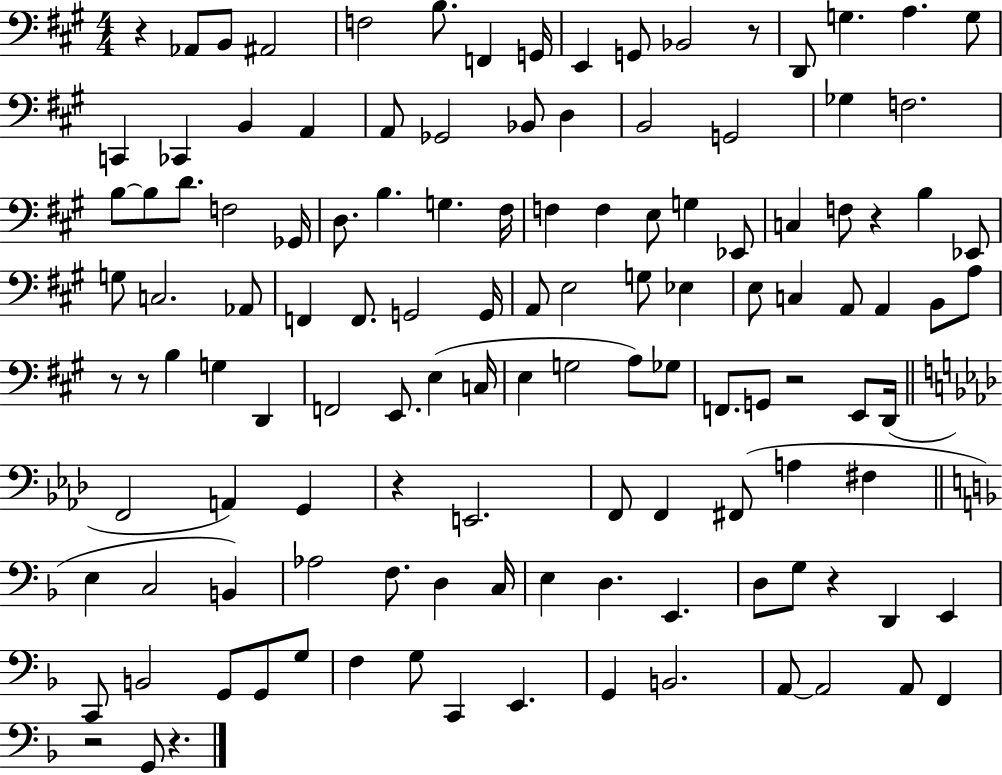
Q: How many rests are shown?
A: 10